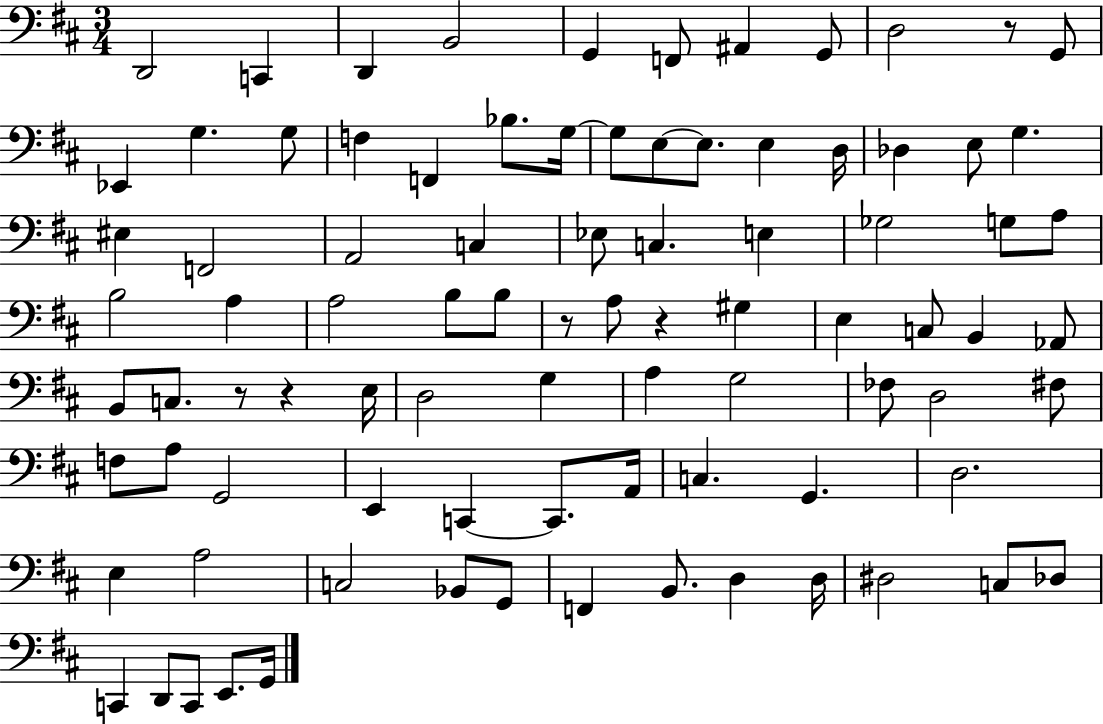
X:1
T:
M:3/4
L:1/8
K:D clef=bass
D,,4 =C,,2 | D,,2 B,,4 | G,,2 =F,, ^A,,2 G,, | D,4 z G,, |
_E,,2 G,3 G, | =F,2 =F,,2 _B,3/2 G,/2- | G, E,- E,3/2 E,2 D,/2 | _D,2 E, G,3 |
^E,2 =F,,4 | A,,4 =C,2 | _E, =C,3 =E,2 | _G,4 =G, A, |
B,4 A,2 | A,4 B, B, | z A, z2 ^G,2 | E,2 =C, B,,2 _A,, |
B,, =C,3/2 z z2 E,/2 | D,4 G,2 | A,2 G,4 | _F, D,4 ^F, |
=F, A, G,,4 | E,,2 =C,,2- =C,,3/2 A,,/2 | =C,3 G,,3 | D,6 |
E,2 A,4 | =C,4 _B,, G,, | =F,,2 B,,3/2 D,2 D,/2 | ^D,4 =C, _D, |
=C,,2 D,, =C,, E,,3/2 G,,/2 |]